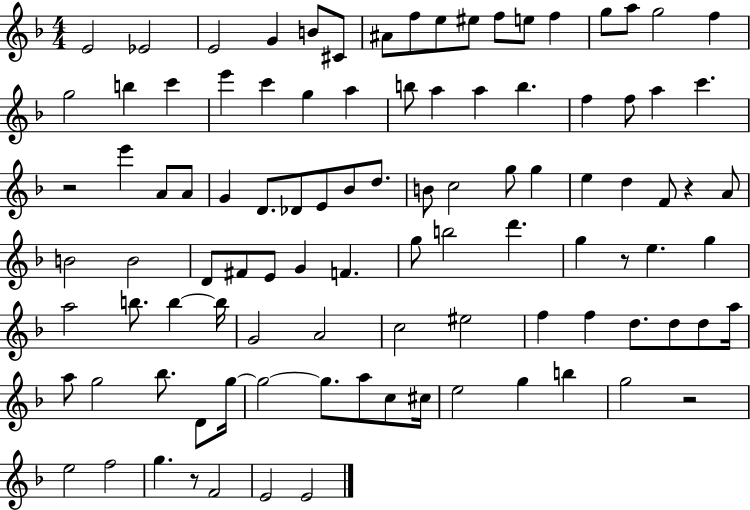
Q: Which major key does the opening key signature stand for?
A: F major